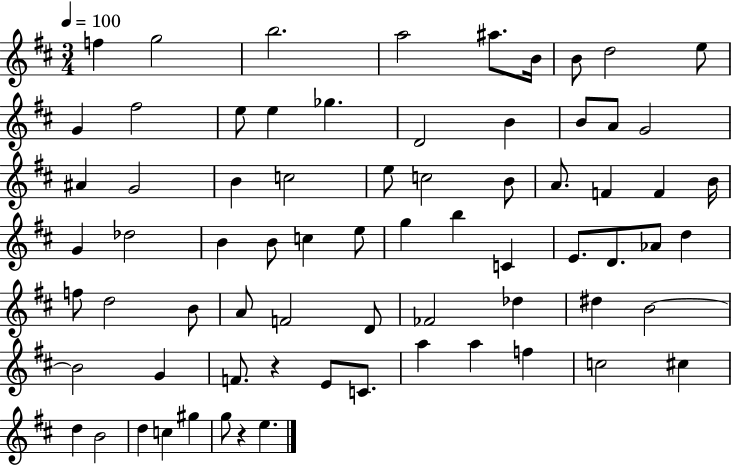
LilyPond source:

{
  \clef treble
  \numericTimeSignature
  \time 3/4
  \key d \major
  \tempo 4 = 100
  f''4 g''2 | b''2. | a''2 ais''8. b'16 | b'8 d''2 e''8 | \break g'4 fis''2 | e''8 e''4 ges''4. | d'2 b'4 | b'8 a'8 g'2 | \break ais'4 g'2 | b'4 c''2 | e''8 c''2 b'8 | a'8. f'4 f'4 b'16 | \break g'4 des''2 | b'4 b'8 c''4 e''8 | g''4 b''4 c'4 | e'8. d'8. aes'8 d''4 | \break f''8 d''2 b'8 | a'8 f'2 d'8 | fes'2 des''4 | dis''4 b'2~ | \break b'2 g'4 | f'8. r4 e'8 c'8. | a''4 a''4 f''4 | c''2 cis''4 | \break d''4 b'2 | d''4 c''4 gis''4 | g''8 r4 e''4. | \bar "|."
}